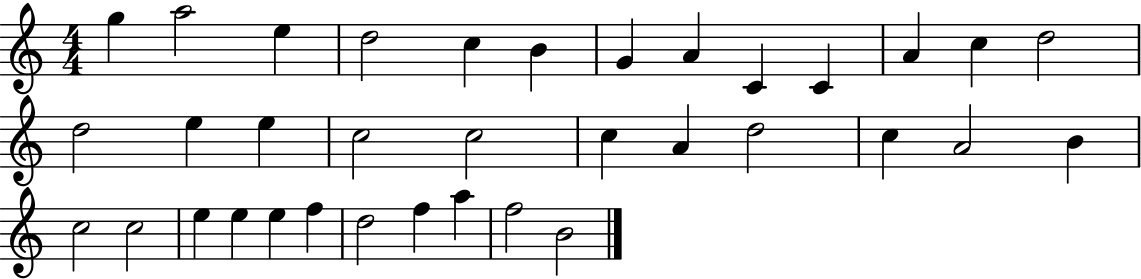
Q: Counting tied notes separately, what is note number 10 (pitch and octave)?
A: C4